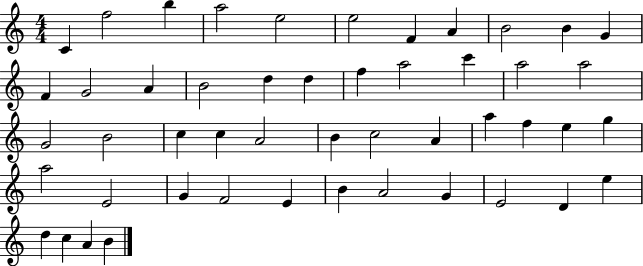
{
  \clef treble
  \numericTimeSignature
  \time 4/4
  \key c \major
  c'4 f''2 b''4 | a''2 e''2 | e''2 f'4 a'4 | b'2 b'4 g'4 | \break f'4 g'2 a'4 | b'2 d''4 d''4 | f''4 a''2 c'''4 | a''2 a''2 | \break g'2 b'2 | c''4 c''4 a'2 | b'4 c''2 a'4 | a''4 f''4 e''4 g''4 | \break a''2 e'2 | g'4 f'2 e'4 | b'4 a'2 g'4 | e'2 d'4 e''4 | \break d''4 c''4 a'4 b'4 | \bar "|."
}